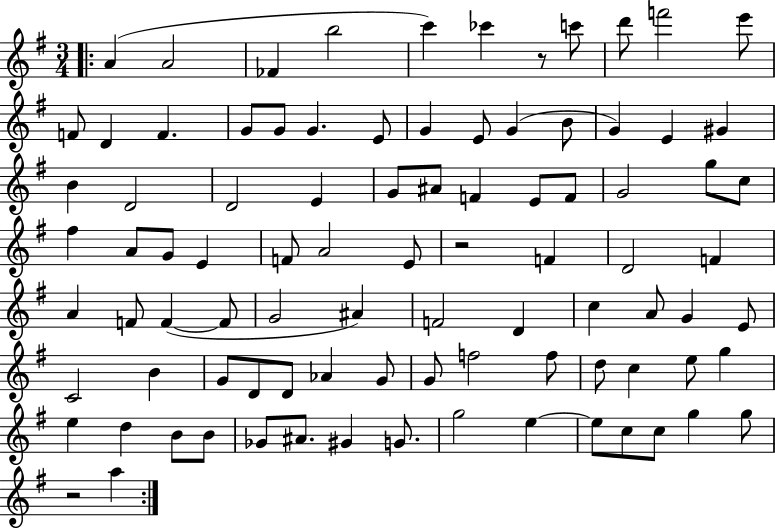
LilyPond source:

{
  \clef treble
  \numericTimeSignature
  \time 3/4
  \key g \major
  \repeat volta 2 { \bar ".|:" a'4( a'2 | fes'4 b''2 | c'''4) ces'''4 r8 c'''8 | d'''8 f'''2 e'''8 | \break f'8 d'4 f'4. | g'8 g'8 g'4. e'8 | g'4 e'8 g'4( b'8 | g'4) e'4 gis'4 | \break b'4 d'2 | d'2 e'4 | g'8 ais'8 f'4 e'8 f'8 | g'2 g''8 c''8 | \break fis''4 a'8 g'8 e'4 | f'8 a'2 e'8 | r2 f'4 | d'2 f'4 | \break a'4 f'8 f'4~( f'8 | g'2 ais'4) | f'2 d'4 | c''4 a'8 g'4 e'8 | \break c'2 b'4 | g'8 d'8 d'8 aes'4 g'8 | g'8 f''2 f''8 | d''8 c''4 e''8 g''4 | \break e''4 d''4 b'8 b'8 | ges'8 ais'8. gis'4 g'8. | g''2 e''4~ | e''8 c''8 c''8 g''4 g''8 | \break r2 a''4 | }
}